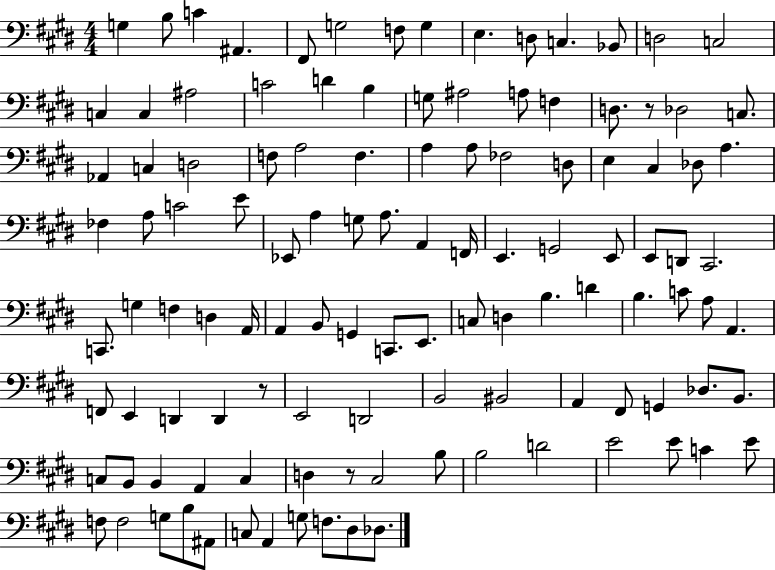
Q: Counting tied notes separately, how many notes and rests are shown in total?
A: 116